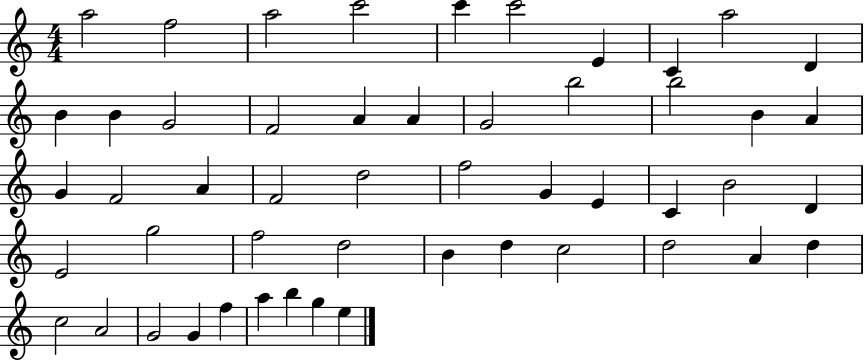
{
  \clef treble
  \numericTimeSignature
  \time 4/4
  \key c \major
  a''2 f''2 | a''2 c'''2 | c'''4 c'''2 e'4 | c'4 a''2 d'4 | \break b'4 b'4 g'2 | f'2 a'4 a'4 | g'2 b''2 | b''2 b'4 a'4 | \break g'4 f'2 a'4 | f'2 d''2 | f''2 g'4 e'4 | c'4 b'2 d'4 | \break e'2 g''2 | f''2 d''2 | b'4 d''4 c''2 | d''2 a'4 d''4 | \break c''2 a'2 | g'2 g'4 f''4 | a''4 b''4 g''4 e''4 | \bar "|."
}